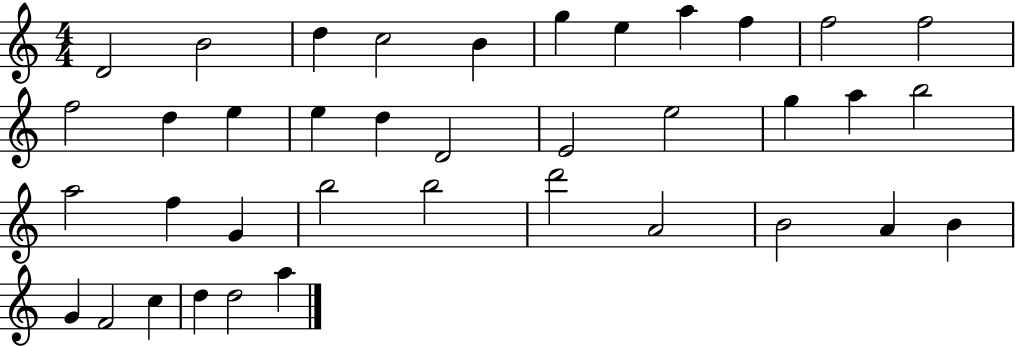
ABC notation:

X:1
T:
M:4/4
L:1/8
K:C
D4 B4 | d2 c4 B2 | g2 e2 a2 f2 | f4 f4 |
f4 d2 e2 | e2 d2 D4 | E4 e4 | g2 a2 b4 |
a4 f2 G2 | b4 b4 | d'4 A4 | B4 A2 B2 |
G2 F4 c2 | d2 d4 a2 |]